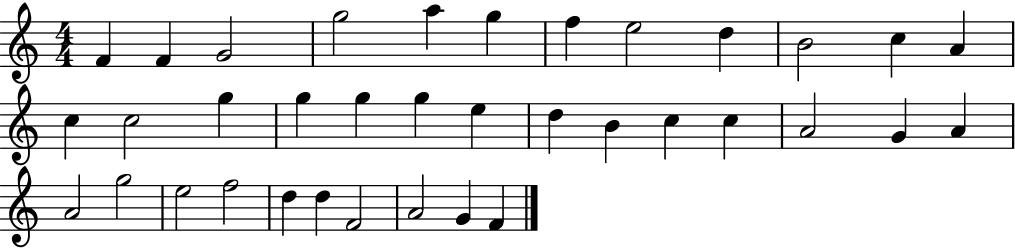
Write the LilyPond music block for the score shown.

{
  \clef treble
  \numericTimeSignature
  \time 4/4
  \key c \major
  f'4 f'4 g'2 | g''2 a''4 g''4 | f''4 e''2 d''4 | b'2 c''4 a'4 | \break c''4 c''2 g''4 | g''4 g''4 g''4 e''4 | d''4 b'4 c''4 c''4 | a'2 g'4 a'4 | \break a'2 g''2 | e''2 f''2 | d''4 d''4 f'2 | a'2 g'4 f'4 | \break \bar "|."
}